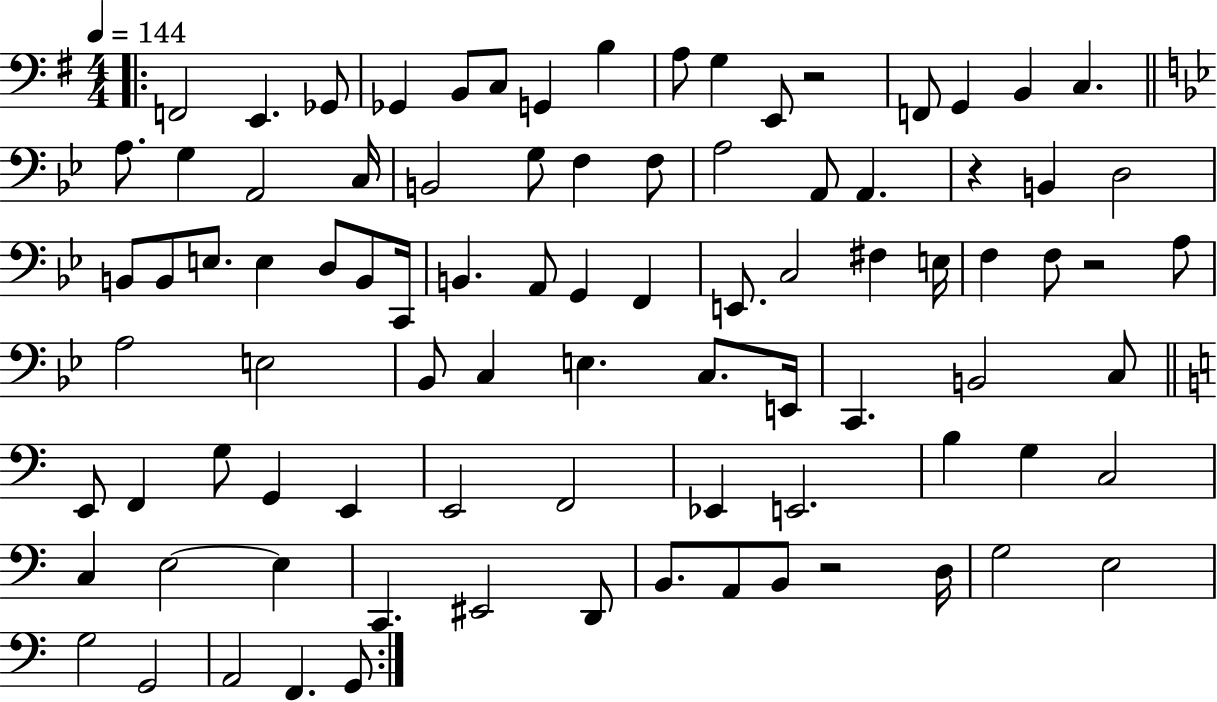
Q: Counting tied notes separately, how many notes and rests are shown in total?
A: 89